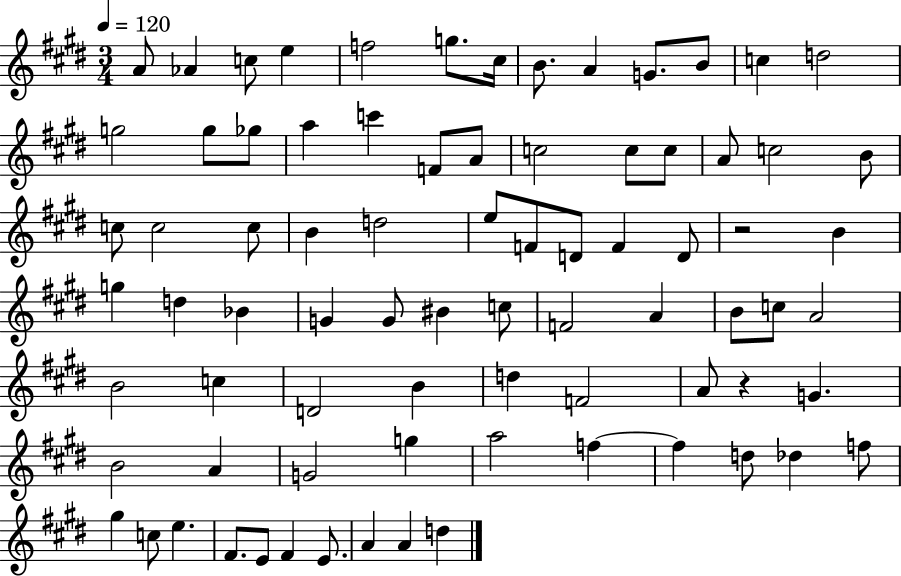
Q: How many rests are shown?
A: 2